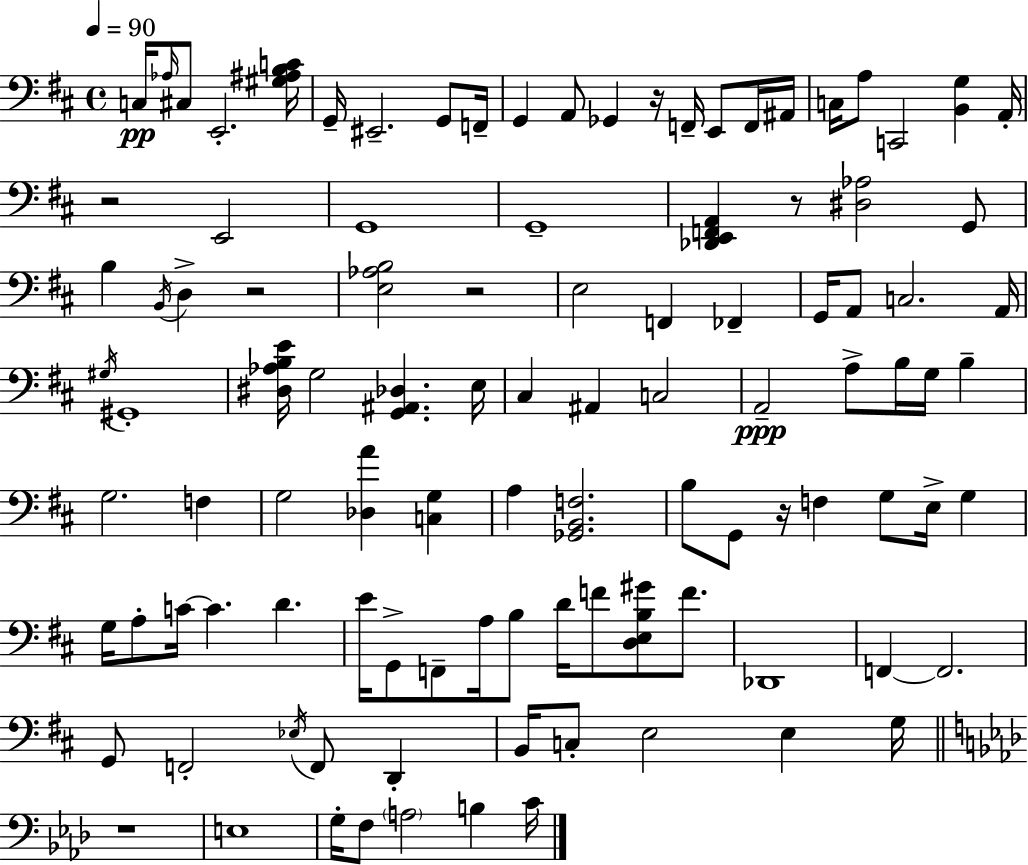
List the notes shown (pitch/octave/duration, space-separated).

C3/s {Ab3/s} C#3/e E2/h. [G#3,A#3,B3,C4]/s G2/s E#2/h. G2/e F2/s G2/q A2/e Gb2/q R/s F2/s E2/e F2/s A#2/s C3/s A3/e C2/h [B2,G3]/q A2/s R/h E2/h G2/w G2/w [Db2,E2,F2,A2]/q R/e [D#3,Ab3]/h G2/e B3/q {B2/s} D3/q R/h [E3,Ab3,B3]/h R/h E3/h F2/q Fb2/q G2/s A2/e C3/h. A2/s {G#3/s} G#2/w [D#3,Ab3,B3,E4]/s G3/h [G2,A#2,Db3]/q. E3/s C#3/q A#2/q C3/h A2/h A3/e B3/s G3/s B3/q G3/h. F3/q G3/h [Db3,A4]/q [C3,G3]/q A3/q [Gb2,B2,F3]/h. B3/e G2/e R/s F3/q G3/e E3/s G3/q G3/s A3/e C4/s C4/q. D4/q. E4/s G2/e F2/e A3/s B3/e D4/s F4/e [D3,E3,B3,G#4]/e F4/e. Db2/w F2/q F2/h. G2/e F2/h {Eb3/s} F2/e D2/q B2/s C3/e E3/h E3/q G3/s R/w E3/w G3/s F3/e A3/h B3/q C4/s